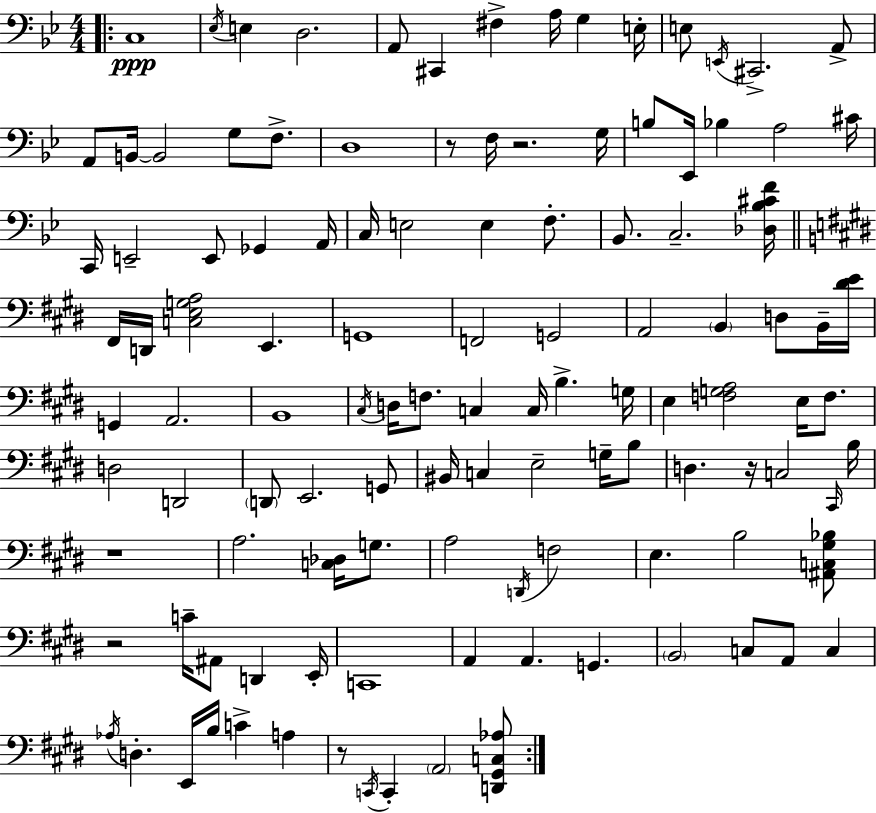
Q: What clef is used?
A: bass